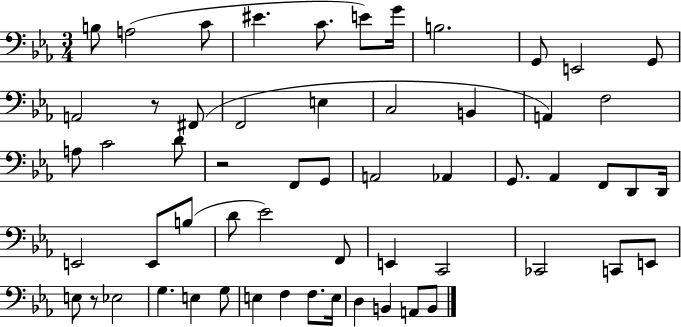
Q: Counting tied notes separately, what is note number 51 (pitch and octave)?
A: E3